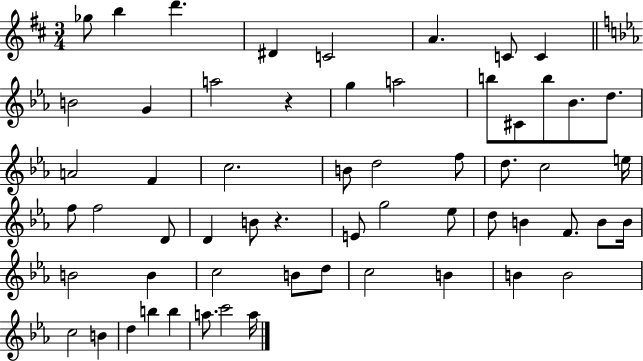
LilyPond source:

{
  \clef treble
  \numericTimeSignature
  \time 3/4
  \key d \major
  ges''8 b''4 d'''4. | dis'4 c'2 | a'4. c'8 c'4 | \bar "||" \break \key ees \major b'2 g'4 | a''2 r4 | g''4 a''2 | b''8 cis'8 b''8 bes'8. d''8. | \break a'2 f'4 | c''2. | b'8 d''2 f''8 | d''8. c''2 e''16 | \break f''8 f''2 d'8 | d'4 b'8 r4. | e'8 g''2 ees''8 | d''8 b'4 f'8. b'8 b'16 | \break b'2 b'4 | c''2 b'8 d''8 | c''2 b'4 | b'4 b'2 | \break c''2 b'4 | d''4 b''4 b''4 | a''8. c'''2 a''16 | \bar "|."
}